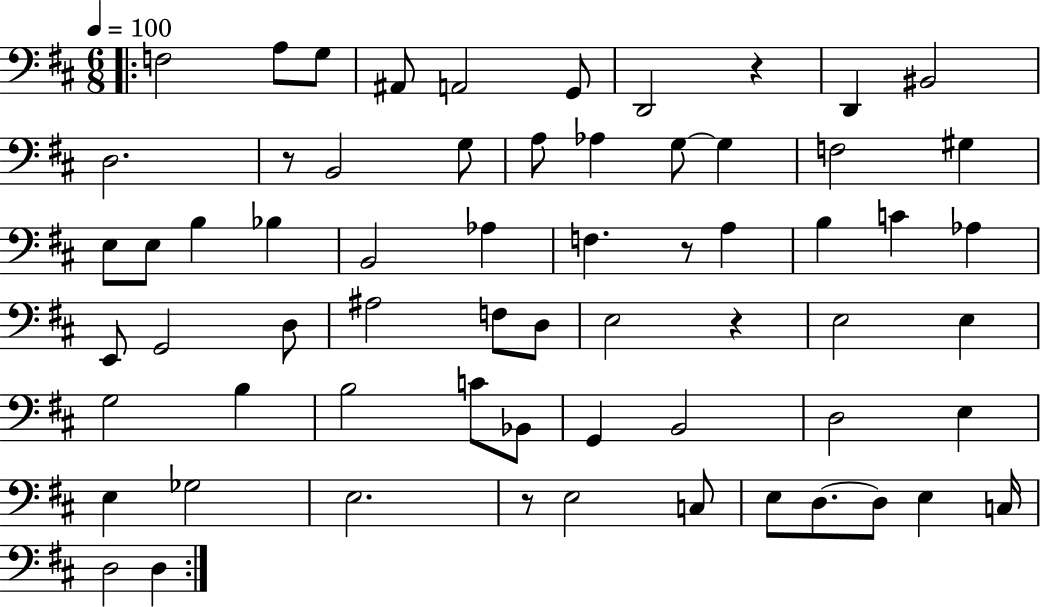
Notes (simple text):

F3/h A3/e G3/e A#2/e A2/h G2/e D2/h R/q D2/q B#2/h D3/h. R/e B2/h G3/e A3/e Ab3/q G3/e G3/q F3/h G#3/q E3/e E3/e B3/q Bb3/q B2/h Ab3/q F3/q. R/e A3/q B3/q C4/q Ab3/q E2/e G2/h D3/e A#3/h F3/e D3/e E3/h R/q E3/h E3/q G3/h B3/q B3/h C4/e Bb2/e G2/q B2/h D3/h E3/q E3/q Gb3/h E3/h. R/e E3/h C3/e E3/e D3/e. D3/e E3/q C3/s D3/h D3/q